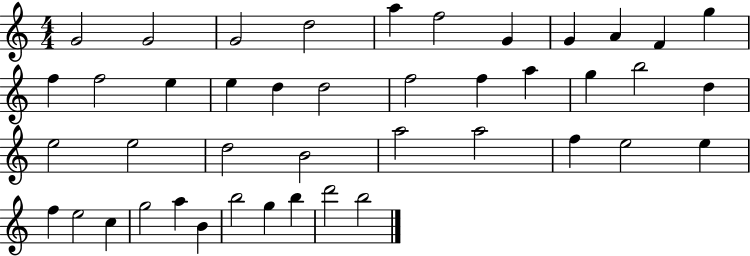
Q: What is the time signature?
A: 4/4